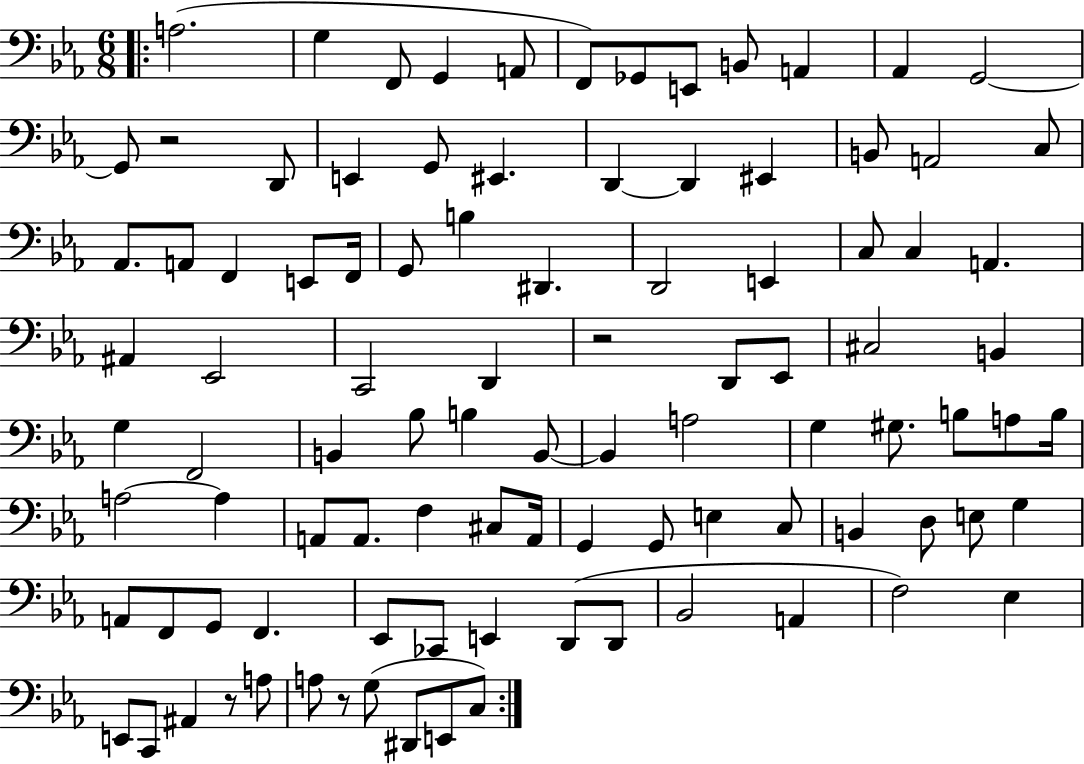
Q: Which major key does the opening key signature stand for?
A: Eb major